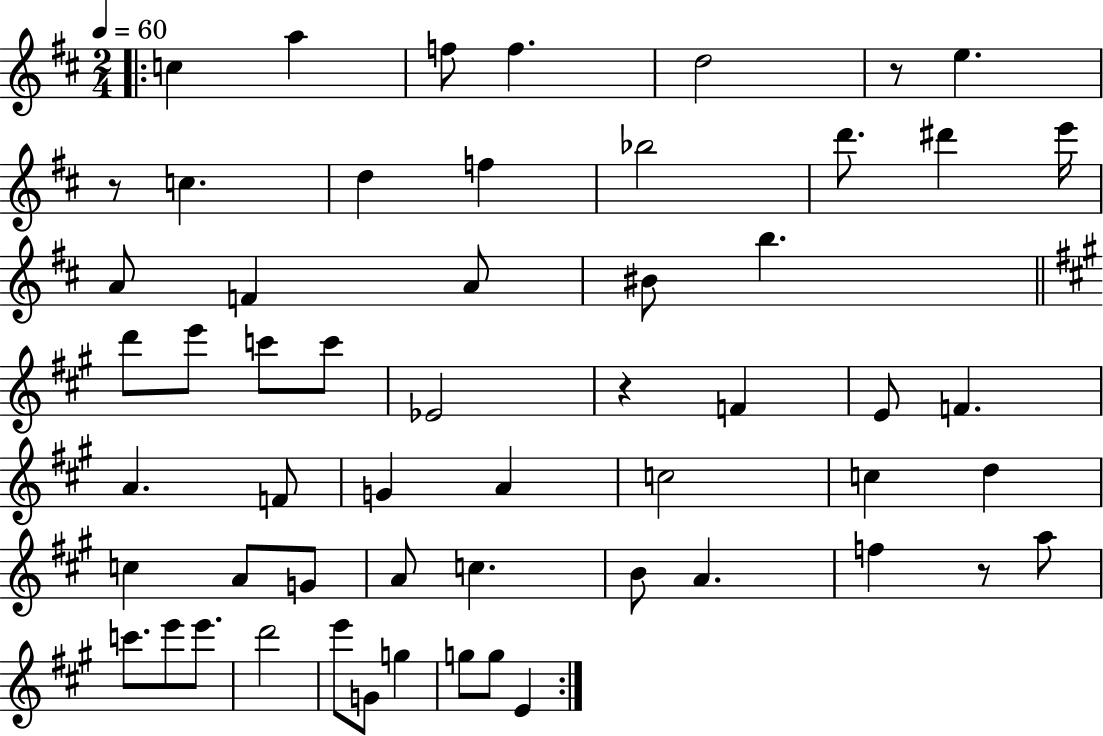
{
  \clef treble
  \numericTimeSignature
  \time 2/4
  \key d \major
  \tempo 4 = 60
  \repeat volta 2 { \bar ".|:" c''4 a''4 | f''8 f''4. | d''2 | r8 e''4. | \break r8 c''4. | d''4 f''4 | bes''2 | d'''8. dis'''4 e'''16 | \break a'8 f'4 a'8 | bis'8 b''4. | \bar "||" \break \key a \major d'''8 e'''8 c'''8 c'''8 | ees'2 | r4 f'4 | e'8 f'4. | \break a'4. f'8 | g'4 a'4 | c''2 | c''4 d''4 | \break c''4 a'8 g'8 | a'8 c''4. | b'8 a'4. | f''4 r8 a''8 | \break c'''8. e'''8 e'''8. | d'''2 | e'''8 g'8 g''4 | g''8 g''8 e'4 | \break }
}